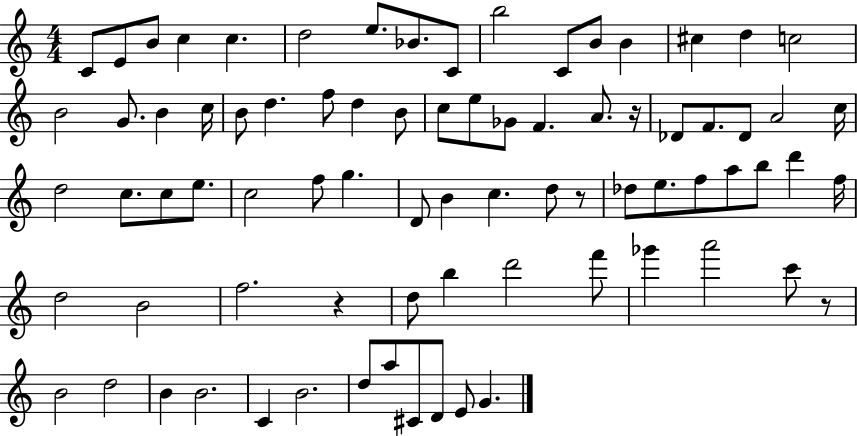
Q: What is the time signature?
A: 4/4